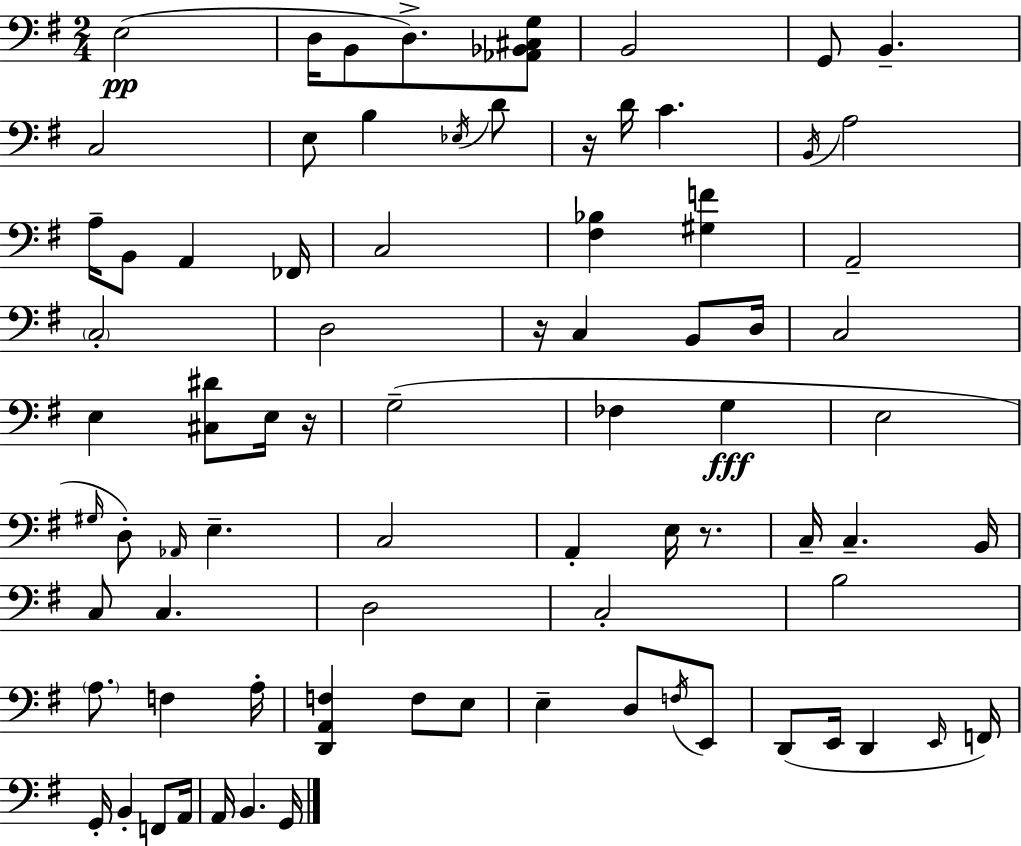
E3/h D3/s B2/e D3/e. [Ab2,Bb2,C#3,G3]/e B2/h G2/e B2/q. C3/h E3/e B3/q {Eb3/s} D4/e R/s D4/s C4/q. {B2/s} A3/h A3/s B2/e A2/q Fb2/s C3/h [F#3,Bb3]/q [G#3,F4]/q A2/h C3/h D3/h R/s C3/q B2/e D3/s C3/h E3/q [C#3,D#4]/e E3/s R/s G3/h Fb3/q G3/q E3/h {G#3/s} D3/e {Ab2/s} E3/q. C3/h A2/q E3/s R/e. C3/s C3/q. B2/s C3/e C3/q. D3/h C3/h B3/h A3/e. F3/q A3/s [D2,A2,F3]/q F3/e E3/e E3/q D3/e {F3/s} E2/e D2/e E2/s D2/q {E2/s} F2/s G2/s B2/q F2/e A2/s A2/s B2/q. G2/s